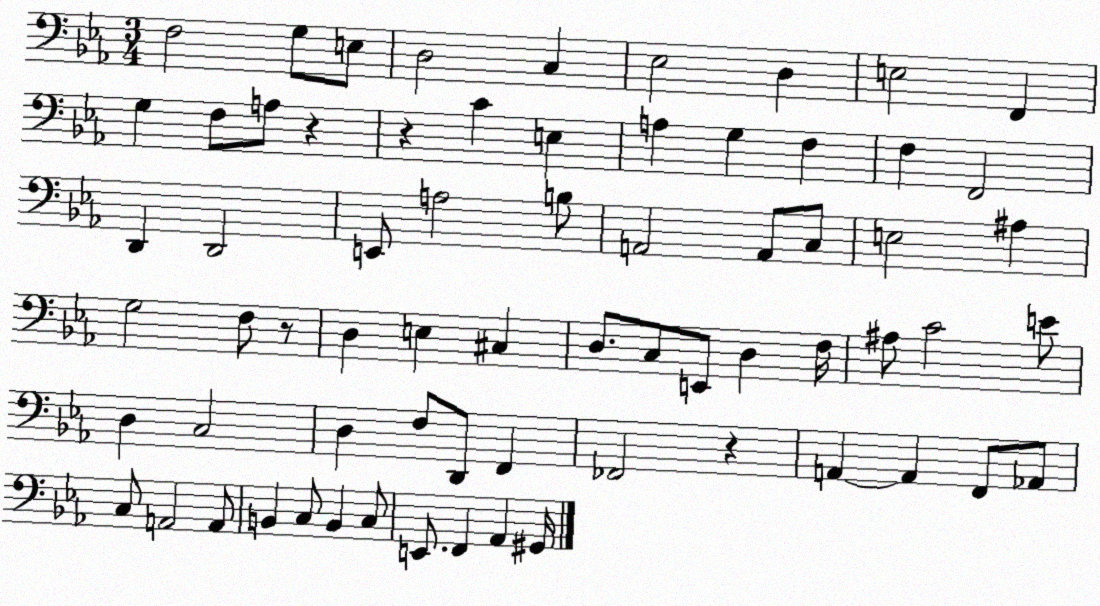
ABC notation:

X:1
T:
M:3/4
L:1/8
K:Eb clef=bass
F,4 G, =E, | D,4 C,2 | E,4 D,2 | =E,4 F,,2 |
G,2 F, =A, z2 | z2 C2 =E,2 | =A,2 G,2 F,2 | F,2 F,,4 |
D,,2 D,,4 | =E,, =A,4 =B, | =A,,4 =A,, C, | =E,4 ^A,2 |
G,4 F, z | D,2 =E,2 ^C,2 | D,3/2 C, =E,, D,2 F,/2 | ^A, C4 =E |
D,2 C,4 | D,2 F, D,, F,,2 | _F,,4 z2 | =A,,2- =A,,2 F,, _A,, |
C, =A,,4 =A,, | =B,,2 C, =B,,2 C, | =E,,3/2 F,,2 A,,2 ^G,,/2 |]